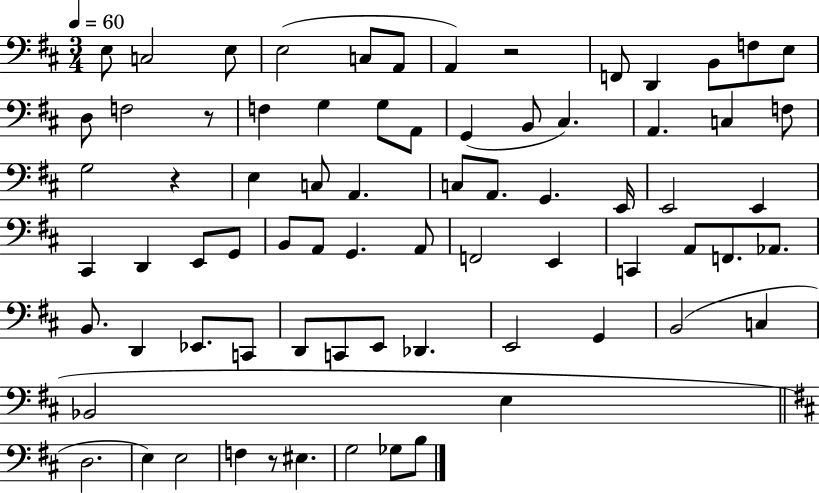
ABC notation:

X:1
T:
M:3/4
L:1/8
Q:1/4=60
K:D clef=bass
E, =C,4 E, | (E,4 =C, A,, | A,,2) z4 | =F,, D,,2 B,, =F, E, |
D, =F,4 z | =F,2 G,2 G, A,, | (G,,2 B,, C,3) | A,,3 =C,2 =F, |
G,4 z2 | E,2 =C, A,,3 | =C, A,,3/2 G,,3 E,,/2 | E,,4 E,,2 |
C,,2 D,,2 E,, G,, | B,, A,, G,,3 A,, | =F,,4 E,,2 | =C,,2 A,, =F,,3/2 _A,,3/2 |
B,,3/2 D,,2 _E,,3/2 =C,, | D,, =C,, E,, _D,,3 | E,,4 G,,2 | (B,,4 =C,2 |
_B,,4 E,2 ||
K:D clef=bass
D,6 | E,2) E,4 | =F,2 z ^E,3 | G,4 _G, B, |]